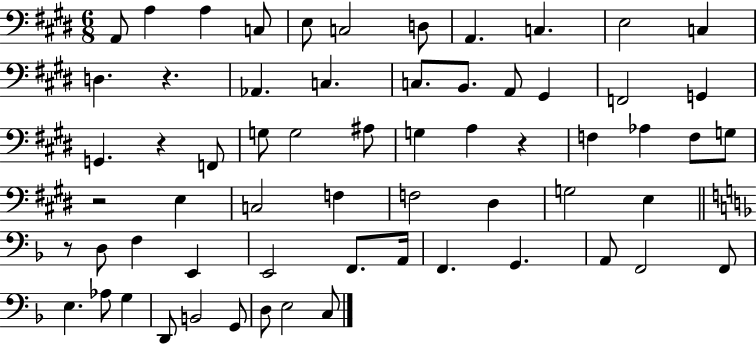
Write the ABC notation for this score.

X:1
T:
M:6/8
L:1/8
K:E clef=bass
A,, A,2 A,2 =C, | E, =C,4 =D, | A,,3 =C,3 | E,4 =C,2 |
=D,3 z3 | _A,,3 =C,3 | =C,3/2 B,,3/2 A,, G,,2 | =F,,4 =G,,2 |
=G,,3 z2 =F,, | =G, =G,4 ^A, | =G,2 A,2 z2 | =F,2 _A,2 =F, =G, |
z4 E,2 | =C,4 =F,2 | =F,4 D,2 | =G,4 E,2 ||
K:F clef=bass
z D, F,2 E,,2 | E,,4 F,,3/2 A,,/2 | F,,3 G,,3 | A,, F,,4 F,, |
E,3 _A, G,2 | D,, =B,,4 G,, | D, E,4 C, |]